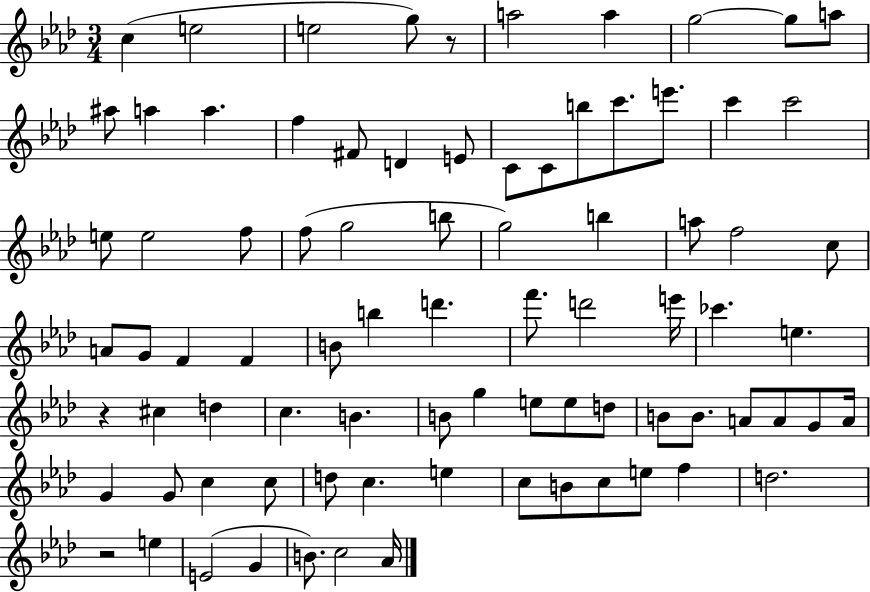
C5/q E5/h E5/h G5/e R/e A5/h A5/q G5/h G5/e A5/e A#5/e A5/q A5/q. F5/q F#4/e D4/q E4/e C4/e C4/e B5/e C6/e. E6/e. C6/q C6/h E5/e E5/h F5/e F5/e G5/h B5/e G5/h B5/q A5/e F5/h C5/e A4/e G4/e F4/q F4/q B4/e B5/q D6/q. F6/e. D6/h E6/s Cb6/q. E5/q. R/q C#5/q D5/q C5/q. B4/q. B4/e G5/q E5/e E5/e D5/e B4/e B4/e. A4/e A4/e G4/e A4/s G4/q G4/e C5/q C5/e D5/e C5/q. E5/q C5/e B4/e C5/e E5/e F5/q D5/h. R/h E5/q E4/h G4/q B4/e. C5/h Ab4/s